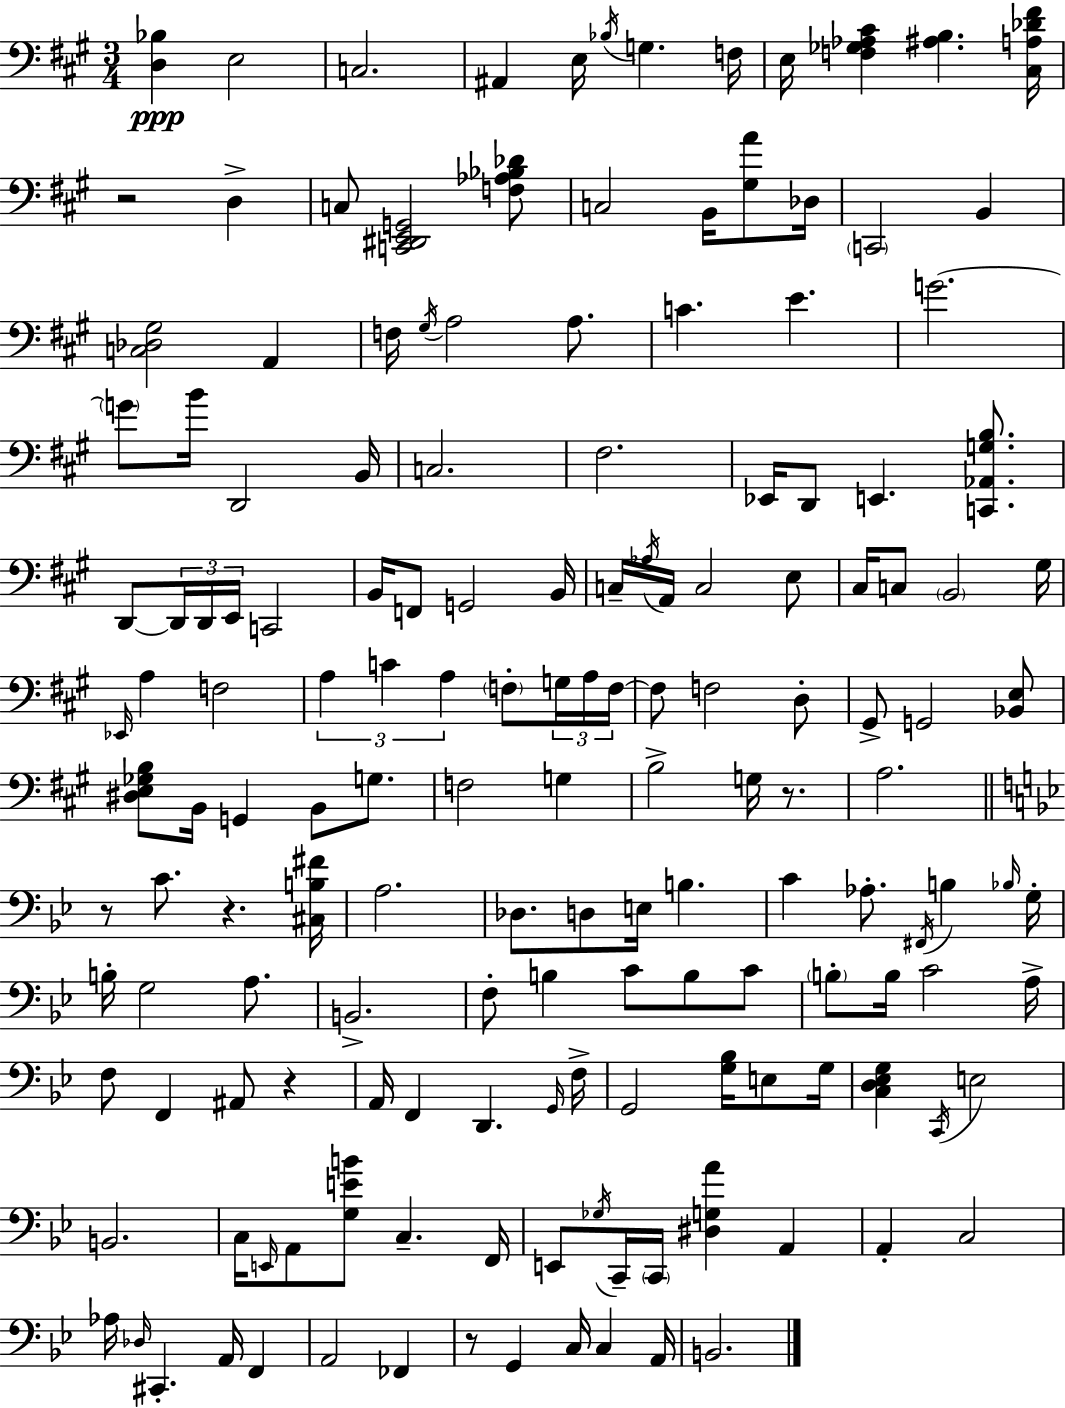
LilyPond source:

{
  \clef bass
  \numericTimeSignature
  \time 3/4
  \key a \major
  <d bes>4\ppp e2 | c2. | ais,4 e16 \acciaccatura { bes16 } g4. f16 | e16 <f ges aes cis'>4 <ais b>4. <cis a des' fis'>16 | \break r2 d4-> | c8 <c, dis, e, g,>2 <f aes bes des'>8 | c2 b,16 <gis a'>8 des16 | \parenthesize c,2 b,4 | \break <c des gis>2 a,4 | f16 \acciaccatura { gis16 } a2 a8. | c'4. e'4. | g'2.~ | \break \parenthesize g'8 b'16 d,2 b,16 | c2. | fis2. | ees,16 d,8 e,4. <c, aes, g b>8. | \break d,8~ \tuplet 3/2 { d,16 d,16 e,16 } c,2 | b,16 f,8 g,2 b,16 | c16-- \acciaccatura { aes16 } a,16 c2 e8 | cis16 c8 \parenthesize b,2 gis16 | \break \grace { ees,16 } a4 f2 | \tuplet 3/2 { a4 c'4 a4 } \parenthesize f8-. \tuplet 3/2 { g16 a16 f16~ } | f8 f2 d8-. | gis,8-> g,2 <bes, e>8 | \break <dis e ges b>8 b,16 g,4 b,8 g8. | f2 g4 | b2-> g16 r8. | a2. | \break \bar "||" \break \key bes \major r8 c'8. r4. <cis b fis'>16 | a2. | des8. d8 e16 b4. | c'4 aes8.-. \acciaccatura { fis,16 } b4 \grace { bes16 } g16-. | \break b16-. g2 a8. | b,2.-> | f8-. b4 c'8 b8 c'8 | \parenthesize b8-. b16 c'2 a16-> | \break f8 f,4 ais,8 r4 | a,16 f,4 d,4. \grace { g,16 } f16-> | g,2 <g bes>16 e8 g16 | <c d ees g>4 \acciaccatura { c,16 } e2 | \break b,2. | c16 \grace { e,16 } a,8 <g e' b'>8 c4.-- f,16 | e,8 \acciaccatura { ges16 } c,16-- \parenthesize c,16 <dis g a'>4 a,4 | a,4-. c2 | \break aes16 \grace { des16 } cis,4.-. a,16 f,4 | a,2 fes,4 | r8 g,4 c16 c4 a,16 | b,2. | \break \bar "|."
}